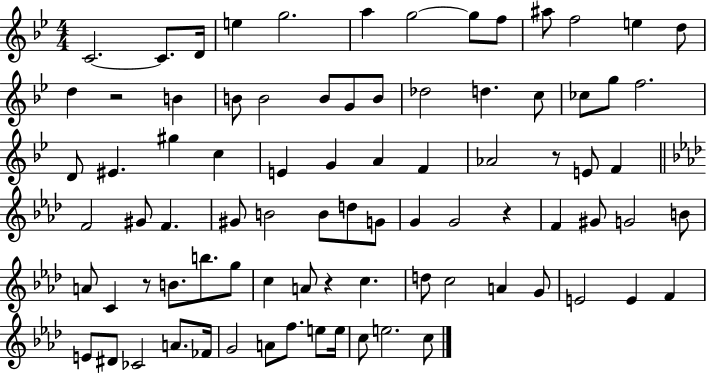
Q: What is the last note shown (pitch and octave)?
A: C5